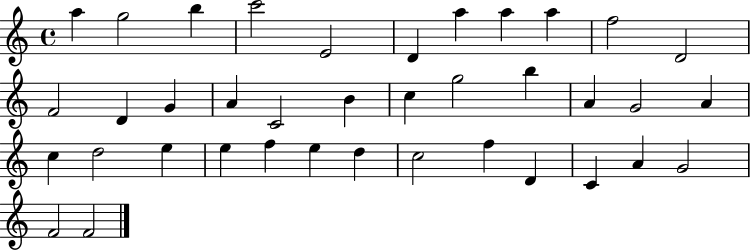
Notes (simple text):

A5/q G5/h B5/q C6/h E4/h D4/q A5/q A5/q A5/q F5/h D4/h F4/h D4/q G4/q A4/q C4/h B4/q C5/q G5/h B5/q A4/q G4/h A4/q C5/q D5/h E5/q E5/q F5/q E5/q D5/q C5/h F5/q D4/q C4/q A4/q G4/h F4/h F4/h